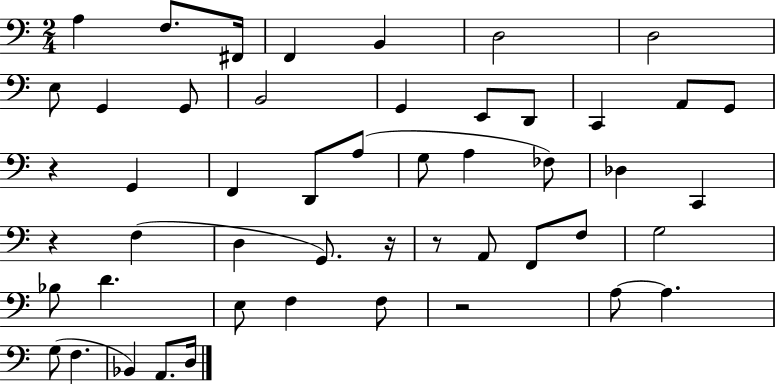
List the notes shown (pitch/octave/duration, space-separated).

A3/q F3/e. F#2/s F2/q B2/q D3/h D3/h E3/e G2/q G2/e B2/h G2/q E2/e D2/e C2/q A2/e G2/e R/q G2/q F2/q D2/e A3/e G3/e A3/q Fb3/e Db3/q C2/q R/q F3/q D3/q G2/e. R/s R/e A2/e F2/e F3/e G3/h Bb3/e D4/q. E3/e F3/q F3/e R/h A3/e A3/q. G3/e F3/q. Bb2/q A2/e. D3/s